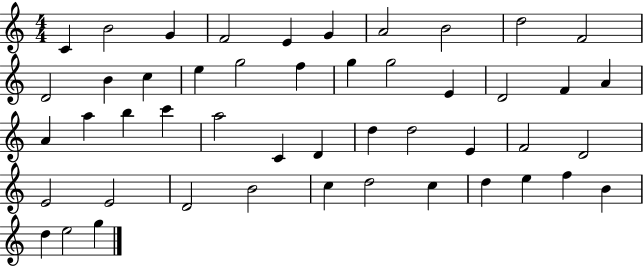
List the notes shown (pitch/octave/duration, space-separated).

C4/q B4/h G4/q F4/h E4/q G4/q A4/h B4/h D5/h F4/h D4/h B4/q C5/q E5/q G5/h F5/q G5/q G5/h E4/q D4/h F4/q A4/q A4/q A5/q B5/q C6/q A5/h C4/q D4/q D5/q D5/h E4/q F4/h D4/h E4/h E4/h D4/h B4/h C5/q D5/h C5/q D5/q E5/q F5/q B4/q D5/q E5/h G5/q